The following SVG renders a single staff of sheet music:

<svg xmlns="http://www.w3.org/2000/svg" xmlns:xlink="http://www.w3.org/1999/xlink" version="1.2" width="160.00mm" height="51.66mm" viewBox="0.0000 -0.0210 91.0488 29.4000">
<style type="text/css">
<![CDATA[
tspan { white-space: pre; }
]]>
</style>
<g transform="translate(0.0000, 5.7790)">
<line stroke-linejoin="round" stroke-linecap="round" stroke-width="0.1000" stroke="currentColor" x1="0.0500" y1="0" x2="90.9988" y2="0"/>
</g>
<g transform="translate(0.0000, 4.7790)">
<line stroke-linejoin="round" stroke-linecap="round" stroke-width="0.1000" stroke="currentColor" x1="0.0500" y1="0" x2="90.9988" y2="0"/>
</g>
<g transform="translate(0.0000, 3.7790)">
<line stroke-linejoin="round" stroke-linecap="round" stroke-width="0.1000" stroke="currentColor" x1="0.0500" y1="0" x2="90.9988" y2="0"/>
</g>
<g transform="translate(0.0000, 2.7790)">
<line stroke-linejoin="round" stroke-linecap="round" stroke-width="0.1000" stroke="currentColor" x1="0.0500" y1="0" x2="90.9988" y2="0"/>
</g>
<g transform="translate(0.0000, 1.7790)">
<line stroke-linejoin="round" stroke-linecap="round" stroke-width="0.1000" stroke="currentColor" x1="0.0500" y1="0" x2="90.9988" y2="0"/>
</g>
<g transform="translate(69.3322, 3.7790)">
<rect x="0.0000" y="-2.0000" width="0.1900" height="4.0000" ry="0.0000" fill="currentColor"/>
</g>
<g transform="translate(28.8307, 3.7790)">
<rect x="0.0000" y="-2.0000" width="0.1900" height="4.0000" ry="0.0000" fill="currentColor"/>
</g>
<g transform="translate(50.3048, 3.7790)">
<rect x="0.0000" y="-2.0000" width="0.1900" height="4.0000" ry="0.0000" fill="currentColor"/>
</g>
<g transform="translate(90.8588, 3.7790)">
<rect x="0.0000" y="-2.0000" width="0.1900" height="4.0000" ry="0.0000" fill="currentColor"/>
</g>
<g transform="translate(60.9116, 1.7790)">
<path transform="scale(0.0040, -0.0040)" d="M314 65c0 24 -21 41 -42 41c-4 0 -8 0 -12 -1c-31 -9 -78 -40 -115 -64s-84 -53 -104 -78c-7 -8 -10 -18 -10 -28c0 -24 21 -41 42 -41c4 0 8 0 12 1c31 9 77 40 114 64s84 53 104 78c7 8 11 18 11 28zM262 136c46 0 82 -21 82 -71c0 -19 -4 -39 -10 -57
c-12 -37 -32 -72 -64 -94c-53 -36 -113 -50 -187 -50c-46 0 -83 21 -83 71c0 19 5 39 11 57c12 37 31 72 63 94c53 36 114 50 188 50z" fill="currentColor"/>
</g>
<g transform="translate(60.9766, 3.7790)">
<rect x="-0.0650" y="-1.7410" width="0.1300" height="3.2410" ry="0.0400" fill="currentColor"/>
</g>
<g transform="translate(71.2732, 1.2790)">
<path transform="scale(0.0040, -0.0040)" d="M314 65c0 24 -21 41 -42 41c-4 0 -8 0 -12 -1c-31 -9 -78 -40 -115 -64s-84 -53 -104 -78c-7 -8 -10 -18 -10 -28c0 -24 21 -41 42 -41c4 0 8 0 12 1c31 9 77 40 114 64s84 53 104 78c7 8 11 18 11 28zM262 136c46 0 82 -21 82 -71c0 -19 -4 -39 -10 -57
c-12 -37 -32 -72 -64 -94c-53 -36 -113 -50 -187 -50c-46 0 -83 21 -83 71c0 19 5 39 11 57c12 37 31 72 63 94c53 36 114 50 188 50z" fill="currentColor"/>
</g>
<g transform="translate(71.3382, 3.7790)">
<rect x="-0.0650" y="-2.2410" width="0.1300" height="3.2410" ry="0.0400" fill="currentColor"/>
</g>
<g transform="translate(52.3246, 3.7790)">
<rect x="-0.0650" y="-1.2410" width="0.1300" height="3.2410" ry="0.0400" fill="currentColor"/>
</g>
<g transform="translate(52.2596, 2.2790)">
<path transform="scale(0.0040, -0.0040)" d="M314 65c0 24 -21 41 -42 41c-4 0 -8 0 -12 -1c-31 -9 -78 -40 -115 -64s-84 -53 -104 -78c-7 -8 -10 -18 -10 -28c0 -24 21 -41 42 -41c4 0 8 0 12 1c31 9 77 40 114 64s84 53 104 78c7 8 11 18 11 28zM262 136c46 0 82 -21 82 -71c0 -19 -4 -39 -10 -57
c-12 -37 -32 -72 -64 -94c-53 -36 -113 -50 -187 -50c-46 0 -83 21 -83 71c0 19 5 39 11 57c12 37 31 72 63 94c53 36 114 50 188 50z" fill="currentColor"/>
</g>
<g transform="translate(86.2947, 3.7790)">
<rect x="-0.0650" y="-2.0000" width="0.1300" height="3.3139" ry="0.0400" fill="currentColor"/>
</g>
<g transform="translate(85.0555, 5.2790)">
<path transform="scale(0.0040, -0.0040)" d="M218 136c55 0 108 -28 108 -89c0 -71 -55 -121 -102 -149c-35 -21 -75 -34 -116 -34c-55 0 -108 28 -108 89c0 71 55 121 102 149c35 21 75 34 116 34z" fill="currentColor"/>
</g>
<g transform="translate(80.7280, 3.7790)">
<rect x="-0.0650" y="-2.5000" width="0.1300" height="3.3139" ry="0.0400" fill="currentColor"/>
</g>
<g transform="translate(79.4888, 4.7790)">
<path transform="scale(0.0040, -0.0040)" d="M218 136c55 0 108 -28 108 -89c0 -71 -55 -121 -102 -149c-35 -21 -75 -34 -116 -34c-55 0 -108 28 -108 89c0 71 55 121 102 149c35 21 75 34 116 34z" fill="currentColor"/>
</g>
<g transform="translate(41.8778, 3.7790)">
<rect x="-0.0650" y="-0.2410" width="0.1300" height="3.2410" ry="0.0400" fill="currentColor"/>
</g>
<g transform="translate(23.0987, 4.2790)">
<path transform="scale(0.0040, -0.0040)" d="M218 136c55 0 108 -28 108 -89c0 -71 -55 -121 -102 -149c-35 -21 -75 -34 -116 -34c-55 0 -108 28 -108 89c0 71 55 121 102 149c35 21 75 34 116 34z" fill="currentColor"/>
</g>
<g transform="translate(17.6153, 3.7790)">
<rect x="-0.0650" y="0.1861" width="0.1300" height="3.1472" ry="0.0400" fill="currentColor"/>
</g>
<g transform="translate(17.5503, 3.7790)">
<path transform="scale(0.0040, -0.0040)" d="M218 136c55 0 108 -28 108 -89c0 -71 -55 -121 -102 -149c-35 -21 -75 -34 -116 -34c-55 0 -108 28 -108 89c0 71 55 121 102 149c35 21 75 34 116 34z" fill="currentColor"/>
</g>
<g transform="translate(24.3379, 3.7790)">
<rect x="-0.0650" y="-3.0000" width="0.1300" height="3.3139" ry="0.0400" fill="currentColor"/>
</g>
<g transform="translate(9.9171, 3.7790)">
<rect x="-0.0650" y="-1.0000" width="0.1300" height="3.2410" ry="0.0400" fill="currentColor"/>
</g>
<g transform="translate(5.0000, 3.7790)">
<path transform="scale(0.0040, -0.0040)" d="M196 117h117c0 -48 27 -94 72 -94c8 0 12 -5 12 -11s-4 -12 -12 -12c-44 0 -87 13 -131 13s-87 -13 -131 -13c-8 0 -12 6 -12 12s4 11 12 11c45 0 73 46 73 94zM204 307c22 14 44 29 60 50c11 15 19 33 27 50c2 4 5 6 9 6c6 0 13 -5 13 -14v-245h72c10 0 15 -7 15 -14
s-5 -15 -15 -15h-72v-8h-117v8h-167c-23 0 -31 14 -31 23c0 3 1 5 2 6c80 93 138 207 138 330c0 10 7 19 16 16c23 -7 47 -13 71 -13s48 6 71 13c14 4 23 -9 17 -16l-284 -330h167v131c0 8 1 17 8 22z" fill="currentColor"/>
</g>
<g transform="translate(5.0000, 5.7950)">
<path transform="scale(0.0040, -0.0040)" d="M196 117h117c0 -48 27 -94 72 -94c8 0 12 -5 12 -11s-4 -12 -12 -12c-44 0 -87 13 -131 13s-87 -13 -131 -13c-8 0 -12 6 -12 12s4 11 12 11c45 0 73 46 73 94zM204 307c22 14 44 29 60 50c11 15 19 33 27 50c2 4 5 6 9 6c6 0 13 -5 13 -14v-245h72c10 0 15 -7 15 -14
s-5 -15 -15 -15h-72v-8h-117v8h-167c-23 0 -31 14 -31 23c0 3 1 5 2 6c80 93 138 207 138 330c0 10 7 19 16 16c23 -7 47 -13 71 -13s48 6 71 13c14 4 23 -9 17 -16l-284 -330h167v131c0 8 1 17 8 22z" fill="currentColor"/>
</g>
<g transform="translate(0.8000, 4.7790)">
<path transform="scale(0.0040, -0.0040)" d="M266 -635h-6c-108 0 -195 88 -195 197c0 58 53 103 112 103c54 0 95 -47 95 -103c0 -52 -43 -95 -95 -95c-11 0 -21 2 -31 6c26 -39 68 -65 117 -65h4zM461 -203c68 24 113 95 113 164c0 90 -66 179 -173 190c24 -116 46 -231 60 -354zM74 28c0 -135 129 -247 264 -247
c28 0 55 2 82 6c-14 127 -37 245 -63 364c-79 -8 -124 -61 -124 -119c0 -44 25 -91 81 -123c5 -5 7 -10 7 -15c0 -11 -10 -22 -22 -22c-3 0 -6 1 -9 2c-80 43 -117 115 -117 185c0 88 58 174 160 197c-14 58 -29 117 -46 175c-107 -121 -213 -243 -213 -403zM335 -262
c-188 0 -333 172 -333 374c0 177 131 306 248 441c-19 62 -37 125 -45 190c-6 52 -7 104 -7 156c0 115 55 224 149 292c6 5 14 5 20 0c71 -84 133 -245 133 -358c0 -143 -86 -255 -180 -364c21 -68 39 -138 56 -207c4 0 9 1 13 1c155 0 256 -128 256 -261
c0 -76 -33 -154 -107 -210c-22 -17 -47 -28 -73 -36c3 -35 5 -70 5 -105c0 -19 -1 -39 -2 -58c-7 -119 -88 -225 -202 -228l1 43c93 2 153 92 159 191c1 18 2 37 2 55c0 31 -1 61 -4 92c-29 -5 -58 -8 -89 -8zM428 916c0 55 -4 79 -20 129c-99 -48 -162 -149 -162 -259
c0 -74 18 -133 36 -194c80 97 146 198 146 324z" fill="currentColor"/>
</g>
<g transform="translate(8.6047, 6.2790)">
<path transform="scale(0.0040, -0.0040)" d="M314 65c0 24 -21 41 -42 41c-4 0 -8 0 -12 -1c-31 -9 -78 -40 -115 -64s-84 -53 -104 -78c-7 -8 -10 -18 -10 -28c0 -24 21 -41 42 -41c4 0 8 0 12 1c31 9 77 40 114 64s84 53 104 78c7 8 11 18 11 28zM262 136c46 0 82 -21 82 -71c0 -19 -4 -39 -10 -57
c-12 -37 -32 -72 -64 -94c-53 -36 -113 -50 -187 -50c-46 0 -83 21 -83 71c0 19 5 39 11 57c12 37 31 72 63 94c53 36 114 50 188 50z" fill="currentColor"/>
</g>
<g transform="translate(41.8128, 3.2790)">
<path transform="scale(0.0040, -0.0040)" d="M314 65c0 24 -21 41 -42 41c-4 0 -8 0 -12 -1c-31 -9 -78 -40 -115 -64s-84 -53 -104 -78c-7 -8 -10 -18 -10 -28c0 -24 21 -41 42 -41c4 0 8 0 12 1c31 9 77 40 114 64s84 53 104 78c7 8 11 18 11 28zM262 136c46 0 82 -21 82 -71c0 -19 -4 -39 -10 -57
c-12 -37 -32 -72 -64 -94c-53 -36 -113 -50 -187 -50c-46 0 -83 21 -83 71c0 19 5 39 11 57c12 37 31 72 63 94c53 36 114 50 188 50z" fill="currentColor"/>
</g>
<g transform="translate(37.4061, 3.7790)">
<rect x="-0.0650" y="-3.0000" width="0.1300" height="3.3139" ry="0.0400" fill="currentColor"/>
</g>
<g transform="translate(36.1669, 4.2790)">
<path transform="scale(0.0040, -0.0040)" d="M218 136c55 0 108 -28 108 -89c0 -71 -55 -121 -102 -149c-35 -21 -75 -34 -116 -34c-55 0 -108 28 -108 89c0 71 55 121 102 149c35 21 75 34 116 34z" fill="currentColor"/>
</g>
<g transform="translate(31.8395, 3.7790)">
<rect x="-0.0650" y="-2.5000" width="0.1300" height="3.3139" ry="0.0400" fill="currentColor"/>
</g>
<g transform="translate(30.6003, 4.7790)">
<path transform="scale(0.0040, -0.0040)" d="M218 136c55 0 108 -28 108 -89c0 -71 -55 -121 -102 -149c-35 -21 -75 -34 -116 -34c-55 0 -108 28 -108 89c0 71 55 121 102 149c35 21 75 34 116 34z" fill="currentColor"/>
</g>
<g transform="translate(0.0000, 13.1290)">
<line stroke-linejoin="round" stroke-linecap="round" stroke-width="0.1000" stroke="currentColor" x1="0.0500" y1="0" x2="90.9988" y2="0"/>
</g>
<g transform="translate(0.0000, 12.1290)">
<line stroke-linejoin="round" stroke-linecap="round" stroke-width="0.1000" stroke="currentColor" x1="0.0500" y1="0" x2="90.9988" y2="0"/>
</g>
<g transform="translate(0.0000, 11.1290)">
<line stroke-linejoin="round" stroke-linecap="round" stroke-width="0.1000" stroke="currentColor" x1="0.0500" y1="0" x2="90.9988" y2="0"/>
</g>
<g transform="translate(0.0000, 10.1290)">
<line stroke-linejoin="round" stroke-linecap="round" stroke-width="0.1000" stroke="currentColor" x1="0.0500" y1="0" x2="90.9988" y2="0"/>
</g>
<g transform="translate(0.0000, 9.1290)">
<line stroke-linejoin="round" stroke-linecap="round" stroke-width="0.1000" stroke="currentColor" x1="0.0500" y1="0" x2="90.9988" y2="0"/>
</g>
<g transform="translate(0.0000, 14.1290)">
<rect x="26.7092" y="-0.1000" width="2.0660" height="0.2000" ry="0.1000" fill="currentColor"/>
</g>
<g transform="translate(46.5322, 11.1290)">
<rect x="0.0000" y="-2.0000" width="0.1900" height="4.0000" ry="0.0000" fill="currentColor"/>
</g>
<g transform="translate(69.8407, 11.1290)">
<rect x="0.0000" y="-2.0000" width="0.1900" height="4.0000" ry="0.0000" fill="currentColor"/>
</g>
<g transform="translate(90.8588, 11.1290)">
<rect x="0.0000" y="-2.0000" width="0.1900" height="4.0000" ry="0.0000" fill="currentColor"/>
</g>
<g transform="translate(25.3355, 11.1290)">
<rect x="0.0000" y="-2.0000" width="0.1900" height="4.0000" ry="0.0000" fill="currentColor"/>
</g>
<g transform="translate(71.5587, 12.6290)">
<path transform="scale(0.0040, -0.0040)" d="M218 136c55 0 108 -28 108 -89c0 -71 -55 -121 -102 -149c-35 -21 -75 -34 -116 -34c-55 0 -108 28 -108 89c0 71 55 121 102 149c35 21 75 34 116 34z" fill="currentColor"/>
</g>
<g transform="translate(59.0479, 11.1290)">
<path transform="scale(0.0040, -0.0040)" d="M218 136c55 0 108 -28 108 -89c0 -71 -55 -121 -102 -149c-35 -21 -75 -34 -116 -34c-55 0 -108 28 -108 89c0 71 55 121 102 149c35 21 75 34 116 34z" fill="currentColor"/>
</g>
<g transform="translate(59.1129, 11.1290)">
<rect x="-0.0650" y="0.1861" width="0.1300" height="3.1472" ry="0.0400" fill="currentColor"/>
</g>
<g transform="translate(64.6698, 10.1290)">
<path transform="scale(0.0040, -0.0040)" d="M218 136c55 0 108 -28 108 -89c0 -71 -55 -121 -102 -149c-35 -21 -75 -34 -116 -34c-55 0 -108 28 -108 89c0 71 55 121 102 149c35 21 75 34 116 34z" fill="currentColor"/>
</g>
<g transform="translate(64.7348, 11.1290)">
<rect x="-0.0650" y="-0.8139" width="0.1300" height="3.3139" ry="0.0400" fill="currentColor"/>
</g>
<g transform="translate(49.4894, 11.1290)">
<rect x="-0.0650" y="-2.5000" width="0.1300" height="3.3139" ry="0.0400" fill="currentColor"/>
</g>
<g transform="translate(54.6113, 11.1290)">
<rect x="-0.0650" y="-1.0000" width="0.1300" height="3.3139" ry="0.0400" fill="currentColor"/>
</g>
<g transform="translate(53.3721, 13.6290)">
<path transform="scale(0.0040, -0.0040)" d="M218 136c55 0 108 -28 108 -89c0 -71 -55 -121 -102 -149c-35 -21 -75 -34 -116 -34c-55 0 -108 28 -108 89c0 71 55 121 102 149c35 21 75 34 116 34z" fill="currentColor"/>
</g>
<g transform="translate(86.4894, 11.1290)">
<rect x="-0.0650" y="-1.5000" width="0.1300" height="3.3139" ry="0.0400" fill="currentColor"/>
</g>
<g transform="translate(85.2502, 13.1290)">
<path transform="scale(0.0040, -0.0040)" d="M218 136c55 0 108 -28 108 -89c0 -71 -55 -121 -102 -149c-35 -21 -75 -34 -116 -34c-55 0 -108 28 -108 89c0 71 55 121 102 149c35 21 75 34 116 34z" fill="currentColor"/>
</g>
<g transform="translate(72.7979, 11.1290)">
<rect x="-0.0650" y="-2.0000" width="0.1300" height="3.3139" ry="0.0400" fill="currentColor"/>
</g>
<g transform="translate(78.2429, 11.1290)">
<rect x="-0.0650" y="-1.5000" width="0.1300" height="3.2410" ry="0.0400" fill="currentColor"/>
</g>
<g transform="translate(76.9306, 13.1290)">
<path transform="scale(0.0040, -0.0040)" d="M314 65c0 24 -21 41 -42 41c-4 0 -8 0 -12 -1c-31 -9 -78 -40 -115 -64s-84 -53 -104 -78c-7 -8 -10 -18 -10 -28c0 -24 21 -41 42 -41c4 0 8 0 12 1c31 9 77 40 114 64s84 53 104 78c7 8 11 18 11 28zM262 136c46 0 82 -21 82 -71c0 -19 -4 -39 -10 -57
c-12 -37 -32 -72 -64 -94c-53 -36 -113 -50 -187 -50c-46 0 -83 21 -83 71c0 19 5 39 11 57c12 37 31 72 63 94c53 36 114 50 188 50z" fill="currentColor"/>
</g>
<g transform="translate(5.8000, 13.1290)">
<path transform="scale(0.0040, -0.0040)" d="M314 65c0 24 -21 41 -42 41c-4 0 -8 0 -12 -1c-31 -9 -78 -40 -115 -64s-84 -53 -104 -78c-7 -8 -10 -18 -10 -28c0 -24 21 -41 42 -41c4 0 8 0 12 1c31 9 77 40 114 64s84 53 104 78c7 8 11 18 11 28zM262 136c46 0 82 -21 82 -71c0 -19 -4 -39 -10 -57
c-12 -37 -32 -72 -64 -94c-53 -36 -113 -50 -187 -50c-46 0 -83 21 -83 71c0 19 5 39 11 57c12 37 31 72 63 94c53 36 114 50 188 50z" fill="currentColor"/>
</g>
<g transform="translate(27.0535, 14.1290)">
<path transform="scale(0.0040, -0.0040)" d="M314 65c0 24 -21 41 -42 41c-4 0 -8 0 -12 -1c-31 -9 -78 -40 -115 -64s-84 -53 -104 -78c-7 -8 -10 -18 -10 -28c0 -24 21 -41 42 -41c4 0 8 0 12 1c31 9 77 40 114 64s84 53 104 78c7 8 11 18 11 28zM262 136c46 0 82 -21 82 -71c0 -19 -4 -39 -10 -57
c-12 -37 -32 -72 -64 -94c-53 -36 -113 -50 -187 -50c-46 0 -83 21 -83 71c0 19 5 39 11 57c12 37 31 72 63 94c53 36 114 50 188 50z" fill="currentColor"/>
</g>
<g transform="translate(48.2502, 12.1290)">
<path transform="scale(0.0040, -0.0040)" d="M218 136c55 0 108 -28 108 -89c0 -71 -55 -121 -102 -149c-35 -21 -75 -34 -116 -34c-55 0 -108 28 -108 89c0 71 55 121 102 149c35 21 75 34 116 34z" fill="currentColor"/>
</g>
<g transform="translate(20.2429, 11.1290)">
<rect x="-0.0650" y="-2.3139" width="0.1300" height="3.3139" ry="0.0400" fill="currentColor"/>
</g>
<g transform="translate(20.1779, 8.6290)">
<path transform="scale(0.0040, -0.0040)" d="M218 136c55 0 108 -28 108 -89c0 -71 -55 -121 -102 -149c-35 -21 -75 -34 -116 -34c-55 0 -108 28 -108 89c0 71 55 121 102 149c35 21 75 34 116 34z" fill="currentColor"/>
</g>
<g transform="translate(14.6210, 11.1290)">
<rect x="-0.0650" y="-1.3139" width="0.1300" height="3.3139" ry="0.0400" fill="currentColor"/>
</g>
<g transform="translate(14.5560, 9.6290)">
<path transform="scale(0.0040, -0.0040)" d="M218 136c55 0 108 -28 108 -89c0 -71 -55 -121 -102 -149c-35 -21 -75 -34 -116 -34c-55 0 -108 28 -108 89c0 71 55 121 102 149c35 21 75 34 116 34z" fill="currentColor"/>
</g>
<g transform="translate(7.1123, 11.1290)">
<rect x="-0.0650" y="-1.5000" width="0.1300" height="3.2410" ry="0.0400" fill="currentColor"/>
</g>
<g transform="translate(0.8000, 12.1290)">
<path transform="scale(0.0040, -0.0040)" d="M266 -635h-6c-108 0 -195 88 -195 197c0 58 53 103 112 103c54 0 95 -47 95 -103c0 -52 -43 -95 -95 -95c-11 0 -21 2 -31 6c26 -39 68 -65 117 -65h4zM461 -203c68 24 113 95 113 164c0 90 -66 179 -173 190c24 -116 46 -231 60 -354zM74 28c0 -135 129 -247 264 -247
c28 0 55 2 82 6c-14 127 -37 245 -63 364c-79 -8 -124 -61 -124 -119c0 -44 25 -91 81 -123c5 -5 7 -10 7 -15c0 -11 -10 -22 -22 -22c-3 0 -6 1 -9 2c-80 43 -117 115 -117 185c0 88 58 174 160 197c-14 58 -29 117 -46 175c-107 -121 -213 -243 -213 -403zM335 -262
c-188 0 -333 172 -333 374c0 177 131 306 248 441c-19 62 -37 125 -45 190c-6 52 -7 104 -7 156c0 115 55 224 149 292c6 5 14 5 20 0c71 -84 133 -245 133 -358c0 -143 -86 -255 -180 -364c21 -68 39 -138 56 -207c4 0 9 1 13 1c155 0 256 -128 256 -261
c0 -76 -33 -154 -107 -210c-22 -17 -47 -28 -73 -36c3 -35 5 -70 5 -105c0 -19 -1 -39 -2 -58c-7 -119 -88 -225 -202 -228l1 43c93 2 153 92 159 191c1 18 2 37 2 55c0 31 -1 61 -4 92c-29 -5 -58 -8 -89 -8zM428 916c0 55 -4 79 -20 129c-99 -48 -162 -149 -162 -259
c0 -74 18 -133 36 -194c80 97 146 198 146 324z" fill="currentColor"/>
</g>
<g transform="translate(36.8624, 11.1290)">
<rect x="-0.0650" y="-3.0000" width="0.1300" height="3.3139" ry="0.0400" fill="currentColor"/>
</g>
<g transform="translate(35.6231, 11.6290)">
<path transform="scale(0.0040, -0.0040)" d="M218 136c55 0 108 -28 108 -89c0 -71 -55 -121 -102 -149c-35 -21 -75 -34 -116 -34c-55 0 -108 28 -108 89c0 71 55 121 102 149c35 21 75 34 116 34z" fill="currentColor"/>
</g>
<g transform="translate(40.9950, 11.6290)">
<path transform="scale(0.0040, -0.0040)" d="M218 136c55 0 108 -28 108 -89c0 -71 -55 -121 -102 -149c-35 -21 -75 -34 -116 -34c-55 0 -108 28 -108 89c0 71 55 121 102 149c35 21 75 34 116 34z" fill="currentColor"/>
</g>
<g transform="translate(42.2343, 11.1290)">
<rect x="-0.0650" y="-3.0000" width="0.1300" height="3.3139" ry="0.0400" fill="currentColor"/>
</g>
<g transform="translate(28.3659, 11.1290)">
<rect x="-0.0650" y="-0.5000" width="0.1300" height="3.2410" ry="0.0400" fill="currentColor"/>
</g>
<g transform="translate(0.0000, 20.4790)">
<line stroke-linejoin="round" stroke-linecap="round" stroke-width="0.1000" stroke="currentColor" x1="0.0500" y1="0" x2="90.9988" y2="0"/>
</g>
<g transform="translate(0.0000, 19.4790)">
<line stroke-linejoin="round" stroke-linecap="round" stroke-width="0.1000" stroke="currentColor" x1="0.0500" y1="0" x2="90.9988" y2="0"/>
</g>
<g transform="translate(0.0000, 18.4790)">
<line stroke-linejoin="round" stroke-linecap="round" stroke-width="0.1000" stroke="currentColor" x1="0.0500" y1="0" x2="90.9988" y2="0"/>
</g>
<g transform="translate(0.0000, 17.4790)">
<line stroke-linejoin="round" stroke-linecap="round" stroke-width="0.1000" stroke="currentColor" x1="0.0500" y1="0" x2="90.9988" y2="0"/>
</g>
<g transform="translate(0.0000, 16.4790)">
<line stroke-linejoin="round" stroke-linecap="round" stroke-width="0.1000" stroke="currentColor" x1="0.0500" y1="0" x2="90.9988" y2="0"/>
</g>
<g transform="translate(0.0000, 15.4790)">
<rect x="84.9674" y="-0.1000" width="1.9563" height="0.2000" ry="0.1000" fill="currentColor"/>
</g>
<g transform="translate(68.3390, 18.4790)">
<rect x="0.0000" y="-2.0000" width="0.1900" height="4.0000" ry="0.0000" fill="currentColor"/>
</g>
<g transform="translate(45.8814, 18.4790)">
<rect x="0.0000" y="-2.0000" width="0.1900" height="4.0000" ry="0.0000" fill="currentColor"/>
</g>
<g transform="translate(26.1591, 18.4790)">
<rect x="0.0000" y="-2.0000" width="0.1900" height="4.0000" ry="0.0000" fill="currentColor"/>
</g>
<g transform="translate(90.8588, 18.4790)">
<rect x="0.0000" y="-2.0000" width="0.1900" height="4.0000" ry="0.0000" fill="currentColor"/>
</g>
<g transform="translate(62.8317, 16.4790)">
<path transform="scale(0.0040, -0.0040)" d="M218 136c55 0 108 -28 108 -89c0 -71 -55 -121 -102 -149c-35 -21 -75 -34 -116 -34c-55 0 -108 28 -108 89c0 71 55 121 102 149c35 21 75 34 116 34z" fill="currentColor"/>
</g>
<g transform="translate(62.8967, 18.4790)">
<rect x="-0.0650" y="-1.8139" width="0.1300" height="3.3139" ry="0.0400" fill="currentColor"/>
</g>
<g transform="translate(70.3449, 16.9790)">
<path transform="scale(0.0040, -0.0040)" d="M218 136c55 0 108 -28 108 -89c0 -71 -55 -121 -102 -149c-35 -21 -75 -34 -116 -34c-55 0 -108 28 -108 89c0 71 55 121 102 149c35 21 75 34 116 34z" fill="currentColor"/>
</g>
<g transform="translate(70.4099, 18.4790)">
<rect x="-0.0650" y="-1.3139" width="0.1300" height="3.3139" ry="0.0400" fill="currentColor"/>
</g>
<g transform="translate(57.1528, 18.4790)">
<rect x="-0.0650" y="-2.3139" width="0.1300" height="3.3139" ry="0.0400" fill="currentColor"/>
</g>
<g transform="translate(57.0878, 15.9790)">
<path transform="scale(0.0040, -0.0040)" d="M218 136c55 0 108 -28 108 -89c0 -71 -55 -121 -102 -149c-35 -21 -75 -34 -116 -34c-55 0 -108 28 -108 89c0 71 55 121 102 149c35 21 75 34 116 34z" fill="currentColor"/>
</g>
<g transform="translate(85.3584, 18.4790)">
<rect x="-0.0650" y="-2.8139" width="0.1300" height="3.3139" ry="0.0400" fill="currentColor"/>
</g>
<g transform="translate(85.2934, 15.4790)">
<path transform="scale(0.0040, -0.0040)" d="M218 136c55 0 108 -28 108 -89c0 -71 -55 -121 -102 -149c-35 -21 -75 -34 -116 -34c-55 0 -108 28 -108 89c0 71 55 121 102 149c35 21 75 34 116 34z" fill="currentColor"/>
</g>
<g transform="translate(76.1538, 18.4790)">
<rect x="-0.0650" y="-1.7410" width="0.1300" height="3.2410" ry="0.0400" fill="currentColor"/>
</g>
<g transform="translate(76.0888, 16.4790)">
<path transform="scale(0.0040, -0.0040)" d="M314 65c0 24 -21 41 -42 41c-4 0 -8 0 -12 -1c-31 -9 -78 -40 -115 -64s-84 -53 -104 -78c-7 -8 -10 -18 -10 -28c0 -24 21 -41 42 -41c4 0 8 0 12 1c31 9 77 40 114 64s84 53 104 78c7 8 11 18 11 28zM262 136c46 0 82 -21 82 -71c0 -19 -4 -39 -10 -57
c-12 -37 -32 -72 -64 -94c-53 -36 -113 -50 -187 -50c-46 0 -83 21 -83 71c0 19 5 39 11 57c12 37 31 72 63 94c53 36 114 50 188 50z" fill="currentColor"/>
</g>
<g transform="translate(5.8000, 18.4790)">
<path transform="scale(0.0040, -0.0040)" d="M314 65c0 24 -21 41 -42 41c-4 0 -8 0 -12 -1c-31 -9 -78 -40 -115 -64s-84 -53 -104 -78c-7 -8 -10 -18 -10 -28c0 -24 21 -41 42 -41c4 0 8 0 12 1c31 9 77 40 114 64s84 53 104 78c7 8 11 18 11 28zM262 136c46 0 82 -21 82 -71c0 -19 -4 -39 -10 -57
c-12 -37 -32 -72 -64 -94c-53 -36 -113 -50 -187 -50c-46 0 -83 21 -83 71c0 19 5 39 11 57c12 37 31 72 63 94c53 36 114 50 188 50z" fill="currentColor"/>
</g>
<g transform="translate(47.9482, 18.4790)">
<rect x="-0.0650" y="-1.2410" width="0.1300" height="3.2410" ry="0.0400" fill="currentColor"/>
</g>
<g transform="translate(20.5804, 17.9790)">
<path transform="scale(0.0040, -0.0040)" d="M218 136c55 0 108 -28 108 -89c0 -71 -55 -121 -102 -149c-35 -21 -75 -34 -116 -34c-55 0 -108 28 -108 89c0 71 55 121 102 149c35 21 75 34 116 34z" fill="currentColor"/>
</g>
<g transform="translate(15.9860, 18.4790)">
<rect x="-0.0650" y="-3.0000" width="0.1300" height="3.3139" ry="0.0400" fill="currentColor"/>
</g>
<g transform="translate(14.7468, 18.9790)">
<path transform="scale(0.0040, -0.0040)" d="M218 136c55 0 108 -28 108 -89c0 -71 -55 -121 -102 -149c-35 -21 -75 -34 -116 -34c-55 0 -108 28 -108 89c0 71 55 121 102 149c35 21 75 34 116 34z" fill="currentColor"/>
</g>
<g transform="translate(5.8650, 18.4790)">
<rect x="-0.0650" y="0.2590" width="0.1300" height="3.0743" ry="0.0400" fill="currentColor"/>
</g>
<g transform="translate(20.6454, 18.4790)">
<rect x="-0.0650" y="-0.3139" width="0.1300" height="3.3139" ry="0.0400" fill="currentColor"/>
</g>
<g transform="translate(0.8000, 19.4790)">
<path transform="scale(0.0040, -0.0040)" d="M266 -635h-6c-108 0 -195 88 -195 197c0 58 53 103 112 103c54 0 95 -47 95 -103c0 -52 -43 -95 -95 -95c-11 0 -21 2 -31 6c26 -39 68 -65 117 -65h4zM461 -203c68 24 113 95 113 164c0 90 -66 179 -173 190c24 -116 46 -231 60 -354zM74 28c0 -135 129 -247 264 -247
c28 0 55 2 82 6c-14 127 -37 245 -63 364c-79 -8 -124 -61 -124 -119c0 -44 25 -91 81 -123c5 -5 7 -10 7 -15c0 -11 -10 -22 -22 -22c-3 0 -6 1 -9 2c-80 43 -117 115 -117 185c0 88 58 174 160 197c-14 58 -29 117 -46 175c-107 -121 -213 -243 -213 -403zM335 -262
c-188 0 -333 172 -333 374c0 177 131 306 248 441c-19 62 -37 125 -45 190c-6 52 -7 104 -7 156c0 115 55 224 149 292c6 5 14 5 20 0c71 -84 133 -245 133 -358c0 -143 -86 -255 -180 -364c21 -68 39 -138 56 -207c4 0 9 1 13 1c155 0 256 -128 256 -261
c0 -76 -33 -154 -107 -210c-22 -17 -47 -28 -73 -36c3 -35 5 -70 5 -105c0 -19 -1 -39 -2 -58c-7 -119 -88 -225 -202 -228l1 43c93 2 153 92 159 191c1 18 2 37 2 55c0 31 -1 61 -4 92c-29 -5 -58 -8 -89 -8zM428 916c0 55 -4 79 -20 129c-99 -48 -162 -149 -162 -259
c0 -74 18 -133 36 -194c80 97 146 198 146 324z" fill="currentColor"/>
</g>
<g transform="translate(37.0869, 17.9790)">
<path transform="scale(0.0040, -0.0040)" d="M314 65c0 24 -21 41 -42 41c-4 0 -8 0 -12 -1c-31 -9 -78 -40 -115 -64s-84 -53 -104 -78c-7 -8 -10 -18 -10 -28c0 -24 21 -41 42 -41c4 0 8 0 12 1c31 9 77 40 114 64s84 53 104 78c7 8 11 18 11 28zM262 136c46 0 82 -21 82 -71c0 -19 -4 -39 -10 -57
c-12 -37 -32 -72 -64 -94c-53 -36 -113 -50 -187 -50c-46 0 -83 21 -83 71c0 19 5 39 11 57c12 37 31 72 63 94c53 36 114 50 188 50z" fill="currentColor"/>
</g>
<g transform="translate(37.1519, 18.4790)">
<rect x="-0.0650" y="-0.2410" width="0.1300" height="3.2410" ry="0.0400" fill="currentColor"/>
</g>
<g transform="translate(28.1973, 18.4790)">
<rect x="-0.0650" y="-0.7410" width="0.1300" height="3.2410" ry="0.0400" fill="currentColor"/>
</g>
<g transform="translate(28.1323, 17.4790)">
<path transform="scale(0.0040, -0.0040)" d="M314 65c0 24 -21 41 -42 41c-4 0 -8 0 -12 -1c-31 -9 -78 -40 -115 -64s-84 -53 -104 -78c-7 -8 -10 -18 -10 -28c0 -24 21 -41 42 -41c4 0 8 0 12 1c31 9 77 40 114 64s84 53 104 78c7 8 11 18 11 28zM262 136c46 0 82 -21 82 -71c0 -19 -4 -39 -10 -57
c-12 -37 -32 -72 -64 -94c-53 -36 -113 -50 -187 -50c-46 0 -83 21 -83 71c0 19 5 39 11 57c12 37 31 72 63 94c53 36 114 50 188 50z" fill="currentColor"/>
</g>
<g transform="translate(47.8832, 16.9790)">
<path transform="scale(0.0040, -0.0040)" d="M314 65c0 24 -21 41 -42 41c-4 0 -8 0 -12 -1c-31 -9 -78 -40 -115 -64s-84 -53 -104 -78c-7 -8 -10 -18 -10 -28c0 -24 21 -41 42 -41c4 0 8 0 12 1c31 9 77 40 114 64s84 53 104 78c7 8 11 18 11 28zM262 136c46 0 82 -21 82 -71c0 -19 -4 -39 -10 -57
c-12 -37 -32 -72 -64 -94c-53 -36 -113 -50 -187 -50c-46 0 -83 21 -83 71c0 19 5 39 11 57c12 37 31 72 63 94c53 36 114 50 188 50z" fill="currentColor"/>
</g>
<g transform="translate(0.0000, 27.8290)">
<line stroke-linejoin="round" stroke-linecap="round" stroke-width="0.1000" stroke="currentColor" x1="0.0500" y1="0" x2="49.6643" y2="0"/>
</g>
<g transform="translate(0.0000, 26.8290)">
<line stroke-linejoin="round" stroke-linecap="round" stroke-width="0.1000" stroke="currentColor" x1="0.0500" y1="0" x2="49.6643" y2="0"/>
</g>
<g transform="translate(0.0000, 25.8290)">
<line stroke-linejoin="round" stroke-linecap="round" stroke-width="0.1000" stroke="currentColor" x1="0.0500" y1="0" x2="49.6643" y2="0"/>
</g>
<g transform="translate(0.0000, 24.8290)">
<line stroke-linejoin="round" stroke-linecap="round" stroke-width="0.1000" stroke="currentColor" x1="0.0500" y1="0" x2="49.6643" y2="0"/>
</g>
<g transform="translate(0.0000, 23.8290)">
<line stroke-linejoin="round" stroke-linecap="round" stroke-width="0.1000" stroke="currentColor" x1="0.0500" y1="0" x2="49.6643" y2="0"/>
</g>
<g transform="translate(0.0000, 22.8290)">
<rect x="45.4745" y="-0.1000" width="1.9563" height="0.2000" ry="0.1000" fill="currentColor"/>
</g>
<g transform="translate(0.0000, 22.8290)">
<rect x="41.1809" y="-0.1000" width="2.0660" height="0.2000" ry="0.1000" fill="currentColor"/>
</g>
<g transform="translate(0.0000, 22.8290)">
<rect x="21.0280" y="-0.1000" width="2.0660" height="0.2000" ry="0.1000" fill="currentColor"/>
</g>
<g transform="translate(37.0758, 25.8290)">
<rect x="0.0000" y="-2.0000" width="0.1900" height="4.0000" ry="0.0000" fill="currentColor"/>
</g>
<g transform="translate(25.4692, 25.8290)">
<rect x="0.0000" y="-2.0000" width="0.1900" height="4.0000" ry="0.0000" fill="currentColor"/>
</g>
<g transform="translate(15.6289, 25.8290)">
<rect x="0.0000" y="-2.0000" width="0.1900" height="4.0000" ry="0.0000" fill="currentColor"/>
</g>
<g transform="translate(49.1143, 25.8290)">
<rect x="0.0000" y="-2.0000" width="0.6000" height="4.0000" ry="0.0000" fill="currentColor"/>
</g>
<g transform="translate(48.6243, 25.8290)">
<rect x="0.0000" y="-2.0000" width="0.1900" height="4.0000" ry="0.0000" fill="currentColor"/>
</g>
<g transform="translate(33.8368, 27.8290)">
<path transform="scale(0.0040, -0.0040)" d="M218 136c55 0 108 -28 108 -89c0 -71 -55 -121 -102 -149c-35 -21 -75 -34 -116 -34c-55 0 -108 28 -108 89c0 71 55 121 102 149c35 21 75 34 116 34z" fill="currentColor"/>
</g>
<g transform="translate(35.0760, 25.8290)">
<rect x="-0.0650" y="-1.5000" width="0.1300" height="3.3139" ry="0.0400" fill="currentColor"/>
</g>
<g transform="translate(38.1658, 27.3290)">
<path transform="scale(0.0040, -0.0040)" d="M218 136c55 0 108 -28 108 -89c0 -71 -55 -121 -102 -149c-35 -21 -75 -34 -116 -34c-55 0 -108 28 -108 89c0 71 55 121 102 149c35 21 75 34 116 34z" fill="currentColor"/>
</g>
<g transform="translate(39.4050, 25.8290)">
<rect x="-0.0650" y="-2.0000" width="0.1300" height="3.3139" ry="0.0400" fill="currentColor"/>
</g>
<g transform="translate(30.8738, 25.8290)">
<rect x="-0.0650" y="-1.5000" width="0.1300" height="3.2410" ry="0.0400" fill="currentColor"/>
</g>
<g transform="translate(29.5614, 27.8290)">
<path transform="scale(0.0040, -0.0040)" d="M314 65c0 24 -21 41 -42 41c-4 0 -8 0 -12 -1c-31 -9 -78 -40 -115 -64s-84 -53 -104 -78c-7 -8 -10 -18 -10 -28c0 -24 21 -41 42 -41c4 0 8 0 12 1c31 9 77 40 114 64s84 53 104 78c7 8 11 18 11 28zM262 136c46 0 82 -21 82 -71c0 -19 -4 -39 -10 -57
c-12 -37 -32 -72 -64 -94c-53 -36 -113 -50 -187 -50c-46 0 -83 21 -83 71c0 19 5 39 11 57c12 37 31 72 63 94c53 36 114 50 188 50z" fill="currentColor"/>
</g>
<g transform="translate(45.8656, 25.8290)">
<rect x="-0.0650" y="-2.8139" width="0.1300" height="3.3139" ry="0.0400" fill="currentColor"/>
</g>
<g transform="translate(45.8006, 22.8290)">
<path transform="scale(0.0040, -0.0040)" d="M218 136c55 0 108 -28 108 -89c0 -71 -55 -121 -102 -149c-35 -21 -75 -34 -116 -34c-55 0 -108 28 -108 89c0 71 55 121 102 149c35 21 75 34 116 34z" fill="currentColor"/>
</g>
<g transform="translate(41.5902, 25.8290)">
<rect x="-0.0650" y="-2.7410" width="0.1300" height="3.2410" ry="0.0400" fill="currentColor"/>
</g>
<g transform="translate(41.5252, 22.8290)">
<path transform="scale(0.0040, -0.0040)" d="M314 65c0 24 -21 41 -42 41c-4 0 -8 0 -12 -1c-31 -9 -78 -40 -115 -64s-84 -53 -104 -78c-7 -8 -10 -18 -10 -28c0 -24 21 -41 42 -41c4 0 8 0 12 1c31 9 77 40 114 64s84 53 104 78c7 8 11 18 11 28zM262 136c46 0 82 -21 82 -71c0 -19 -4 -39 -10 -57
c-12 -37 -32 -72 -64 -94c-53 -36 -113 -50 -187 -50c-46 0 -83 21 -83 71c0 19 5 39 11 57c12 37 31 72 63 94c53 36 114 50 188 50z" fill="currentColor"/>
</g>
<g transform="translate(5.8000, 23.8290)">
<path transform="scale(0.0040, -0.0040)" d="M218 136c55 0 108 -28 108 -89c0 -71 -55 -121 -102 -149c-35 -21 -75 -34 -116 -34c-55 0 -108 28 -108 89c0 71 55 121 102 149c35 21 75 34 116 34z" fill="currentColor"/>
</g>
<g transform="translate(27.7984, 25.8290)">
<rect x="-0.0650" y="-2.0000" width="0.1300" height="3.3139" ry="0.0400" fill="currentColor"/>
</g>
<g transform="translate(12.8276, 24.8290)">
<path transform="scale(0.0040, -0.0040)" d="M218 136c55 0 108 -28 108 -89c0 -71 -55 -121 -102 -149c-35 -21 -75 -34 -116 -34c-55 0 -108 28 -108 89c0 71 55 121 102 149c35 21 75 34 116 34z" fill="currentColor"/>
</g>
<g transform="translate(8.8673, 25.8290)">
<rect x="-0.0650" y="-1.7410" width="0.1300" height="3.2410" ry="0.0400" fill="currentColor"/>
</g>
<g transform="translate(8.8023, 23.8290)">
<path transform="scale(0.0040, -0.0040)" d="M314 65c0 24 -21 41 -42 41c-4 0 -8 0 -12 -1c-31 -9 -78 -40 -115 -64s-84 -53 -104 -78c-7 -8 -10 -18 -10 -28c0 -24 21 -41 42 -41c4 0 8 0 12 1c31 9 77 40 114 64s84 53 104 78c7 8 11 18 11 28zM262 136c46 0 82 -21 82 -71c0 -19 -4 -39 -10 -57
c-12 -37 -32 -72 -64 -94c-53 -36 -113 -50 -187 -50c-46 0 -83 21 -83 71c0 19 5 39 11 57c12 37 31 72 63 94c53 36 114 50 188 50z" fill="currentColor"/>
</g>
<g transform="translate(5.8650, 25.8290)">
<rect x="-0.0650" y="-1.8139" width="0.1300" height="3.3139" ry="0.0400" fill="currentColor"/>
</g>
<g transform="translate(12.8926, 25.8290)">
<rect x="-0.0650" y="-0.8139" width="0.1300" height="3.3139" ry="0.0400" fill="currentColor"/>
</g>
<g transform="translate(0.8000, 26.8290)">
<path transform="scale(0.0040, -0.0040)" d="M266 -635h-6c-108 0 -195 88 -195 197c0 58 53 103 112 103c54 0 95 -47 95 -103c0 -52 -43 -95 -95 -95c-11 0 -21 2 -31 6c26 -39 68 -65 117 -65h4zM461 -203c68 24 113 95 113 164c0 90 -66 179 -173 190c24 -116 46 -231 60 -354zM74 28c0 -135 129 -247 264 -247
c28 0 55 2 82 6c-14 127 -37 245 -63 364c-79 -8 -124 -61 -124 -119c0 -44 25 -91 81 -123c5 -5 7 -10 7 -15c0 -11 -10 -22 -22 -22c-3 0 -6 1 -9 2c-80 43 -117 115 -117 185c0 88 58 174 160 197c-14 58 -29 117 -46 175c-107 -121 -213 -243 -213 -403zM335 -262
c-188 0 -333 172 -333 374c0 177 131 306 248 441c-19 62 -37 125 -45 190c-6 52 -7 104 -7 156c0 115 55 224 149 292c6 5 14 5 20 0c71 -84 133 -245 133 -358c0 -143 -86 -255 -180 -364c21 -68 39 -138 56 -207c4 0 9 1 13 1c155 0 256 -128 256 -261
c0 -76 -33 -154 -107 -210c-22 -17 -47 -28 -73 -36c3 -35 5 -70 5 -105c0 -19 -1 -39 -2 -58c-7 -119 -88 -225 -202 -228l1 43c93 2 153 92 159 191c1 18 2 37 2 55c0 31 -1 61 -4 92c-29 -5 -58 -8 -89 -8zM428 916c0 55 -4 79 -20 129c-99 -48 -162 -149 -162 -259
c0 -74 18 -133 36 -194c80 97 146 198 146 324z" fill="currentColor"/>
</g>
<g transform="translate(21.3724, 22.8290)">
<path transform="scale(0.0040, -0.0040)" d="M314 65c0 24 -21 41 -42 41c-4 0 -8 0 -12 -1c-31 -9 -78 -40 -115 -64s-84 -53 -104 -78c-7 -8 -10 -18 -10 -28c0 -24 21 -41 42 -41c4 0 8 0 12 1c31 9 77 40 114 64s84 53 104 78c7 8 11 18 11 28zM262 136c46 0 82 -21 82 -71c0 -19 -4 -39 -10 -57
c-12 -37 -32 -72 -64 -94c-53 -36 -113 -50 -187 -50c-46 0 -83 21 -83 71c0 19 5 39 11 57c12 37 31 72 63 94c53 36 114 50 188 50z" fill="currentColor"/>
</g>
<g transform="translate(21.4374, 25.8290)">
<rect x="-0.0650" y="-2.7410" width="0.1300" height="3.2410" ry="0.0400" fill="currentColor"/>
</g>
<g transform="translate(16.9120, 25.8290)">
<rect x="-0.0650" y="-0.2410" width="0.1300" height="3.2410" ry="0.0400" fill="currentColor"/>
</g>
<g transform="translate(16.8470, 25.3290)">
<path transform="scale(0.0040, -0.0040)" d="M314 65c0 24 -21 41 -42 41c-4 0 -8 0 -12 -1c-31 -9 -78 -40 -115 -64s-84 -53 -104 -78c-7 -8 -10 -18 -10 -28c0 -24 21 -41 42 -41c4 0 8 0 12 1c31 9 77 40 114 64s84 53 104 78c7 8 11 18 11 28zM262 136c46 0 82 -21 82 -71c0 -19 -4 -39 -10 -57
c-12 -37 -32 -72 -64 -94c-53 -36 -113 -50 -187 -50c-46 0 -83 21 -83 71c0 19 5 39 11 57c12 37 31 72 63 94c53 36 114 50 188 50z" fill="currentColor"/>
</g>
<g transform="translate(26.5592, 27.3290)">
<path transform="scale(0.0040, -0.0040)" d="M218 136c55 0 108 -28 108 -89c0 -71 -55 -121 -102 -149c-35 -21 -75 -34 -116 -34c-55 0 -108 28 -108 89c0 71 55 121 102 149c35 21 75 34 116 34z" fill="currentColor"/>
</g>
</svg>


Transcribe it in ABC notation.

X:1
T:
M:4/4
L:1/8
K:C
D4 B2 A2 | G2 A2 c4 | e4 f4 | g4 G2 F2 |
E4 e2 g2 | C4 A2 A2 | G2 D2 B2 d2 | F2 E4 E2 |
B4 A2 c2 | d4 c4 | e4 g2 f2 | e2 f4 a2 |
f2 f4 d2 | c4 a4 | F2 E4 E2 | F2 a4 a2 |]